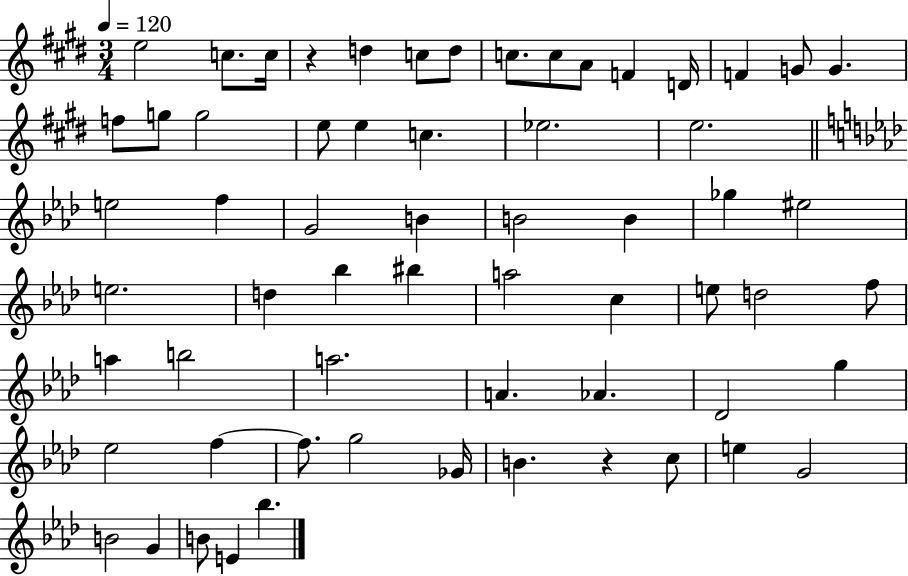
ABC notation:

X:1
T:
M:3/4
L:1/8
Q:1/4=120
K:E
e4 =c3/2 =c/2 | z2 =d2 =c =d | =c3/2 =c A =F2 =D/2 | =F2 =G =G3 |
=f =g =g4 | e e2 =c3 | _e6 | e6 ||
K:Fm
=e4 f2 | G4 =B2 | =B4 =B2 | _g2 ^e4 |
=e6 | =d2 b2 ^b2 | =a4 c2 | =e =d4 f |
=a2 =b4 | =a6 | =A3 _A3 | D4 g2 |
e4 f2- | f3/2 g4 _G/2 | =B3 z2 c | =e2 G4 |
=B4 G2 | =B =E2 _b3 |]